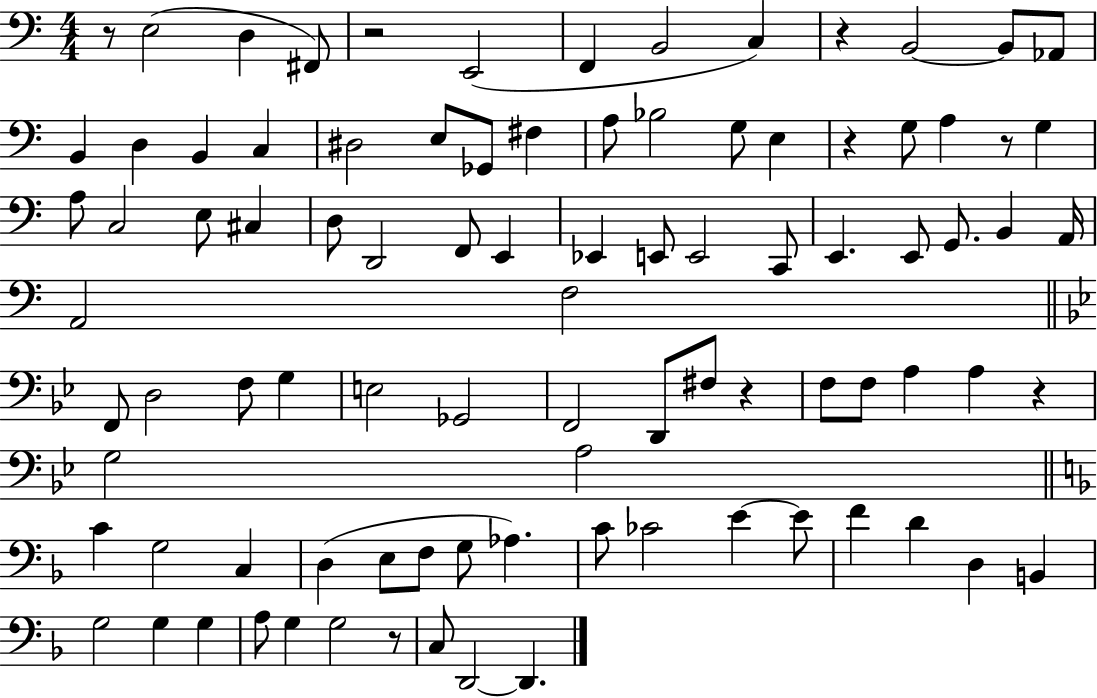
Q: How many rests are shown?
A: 8